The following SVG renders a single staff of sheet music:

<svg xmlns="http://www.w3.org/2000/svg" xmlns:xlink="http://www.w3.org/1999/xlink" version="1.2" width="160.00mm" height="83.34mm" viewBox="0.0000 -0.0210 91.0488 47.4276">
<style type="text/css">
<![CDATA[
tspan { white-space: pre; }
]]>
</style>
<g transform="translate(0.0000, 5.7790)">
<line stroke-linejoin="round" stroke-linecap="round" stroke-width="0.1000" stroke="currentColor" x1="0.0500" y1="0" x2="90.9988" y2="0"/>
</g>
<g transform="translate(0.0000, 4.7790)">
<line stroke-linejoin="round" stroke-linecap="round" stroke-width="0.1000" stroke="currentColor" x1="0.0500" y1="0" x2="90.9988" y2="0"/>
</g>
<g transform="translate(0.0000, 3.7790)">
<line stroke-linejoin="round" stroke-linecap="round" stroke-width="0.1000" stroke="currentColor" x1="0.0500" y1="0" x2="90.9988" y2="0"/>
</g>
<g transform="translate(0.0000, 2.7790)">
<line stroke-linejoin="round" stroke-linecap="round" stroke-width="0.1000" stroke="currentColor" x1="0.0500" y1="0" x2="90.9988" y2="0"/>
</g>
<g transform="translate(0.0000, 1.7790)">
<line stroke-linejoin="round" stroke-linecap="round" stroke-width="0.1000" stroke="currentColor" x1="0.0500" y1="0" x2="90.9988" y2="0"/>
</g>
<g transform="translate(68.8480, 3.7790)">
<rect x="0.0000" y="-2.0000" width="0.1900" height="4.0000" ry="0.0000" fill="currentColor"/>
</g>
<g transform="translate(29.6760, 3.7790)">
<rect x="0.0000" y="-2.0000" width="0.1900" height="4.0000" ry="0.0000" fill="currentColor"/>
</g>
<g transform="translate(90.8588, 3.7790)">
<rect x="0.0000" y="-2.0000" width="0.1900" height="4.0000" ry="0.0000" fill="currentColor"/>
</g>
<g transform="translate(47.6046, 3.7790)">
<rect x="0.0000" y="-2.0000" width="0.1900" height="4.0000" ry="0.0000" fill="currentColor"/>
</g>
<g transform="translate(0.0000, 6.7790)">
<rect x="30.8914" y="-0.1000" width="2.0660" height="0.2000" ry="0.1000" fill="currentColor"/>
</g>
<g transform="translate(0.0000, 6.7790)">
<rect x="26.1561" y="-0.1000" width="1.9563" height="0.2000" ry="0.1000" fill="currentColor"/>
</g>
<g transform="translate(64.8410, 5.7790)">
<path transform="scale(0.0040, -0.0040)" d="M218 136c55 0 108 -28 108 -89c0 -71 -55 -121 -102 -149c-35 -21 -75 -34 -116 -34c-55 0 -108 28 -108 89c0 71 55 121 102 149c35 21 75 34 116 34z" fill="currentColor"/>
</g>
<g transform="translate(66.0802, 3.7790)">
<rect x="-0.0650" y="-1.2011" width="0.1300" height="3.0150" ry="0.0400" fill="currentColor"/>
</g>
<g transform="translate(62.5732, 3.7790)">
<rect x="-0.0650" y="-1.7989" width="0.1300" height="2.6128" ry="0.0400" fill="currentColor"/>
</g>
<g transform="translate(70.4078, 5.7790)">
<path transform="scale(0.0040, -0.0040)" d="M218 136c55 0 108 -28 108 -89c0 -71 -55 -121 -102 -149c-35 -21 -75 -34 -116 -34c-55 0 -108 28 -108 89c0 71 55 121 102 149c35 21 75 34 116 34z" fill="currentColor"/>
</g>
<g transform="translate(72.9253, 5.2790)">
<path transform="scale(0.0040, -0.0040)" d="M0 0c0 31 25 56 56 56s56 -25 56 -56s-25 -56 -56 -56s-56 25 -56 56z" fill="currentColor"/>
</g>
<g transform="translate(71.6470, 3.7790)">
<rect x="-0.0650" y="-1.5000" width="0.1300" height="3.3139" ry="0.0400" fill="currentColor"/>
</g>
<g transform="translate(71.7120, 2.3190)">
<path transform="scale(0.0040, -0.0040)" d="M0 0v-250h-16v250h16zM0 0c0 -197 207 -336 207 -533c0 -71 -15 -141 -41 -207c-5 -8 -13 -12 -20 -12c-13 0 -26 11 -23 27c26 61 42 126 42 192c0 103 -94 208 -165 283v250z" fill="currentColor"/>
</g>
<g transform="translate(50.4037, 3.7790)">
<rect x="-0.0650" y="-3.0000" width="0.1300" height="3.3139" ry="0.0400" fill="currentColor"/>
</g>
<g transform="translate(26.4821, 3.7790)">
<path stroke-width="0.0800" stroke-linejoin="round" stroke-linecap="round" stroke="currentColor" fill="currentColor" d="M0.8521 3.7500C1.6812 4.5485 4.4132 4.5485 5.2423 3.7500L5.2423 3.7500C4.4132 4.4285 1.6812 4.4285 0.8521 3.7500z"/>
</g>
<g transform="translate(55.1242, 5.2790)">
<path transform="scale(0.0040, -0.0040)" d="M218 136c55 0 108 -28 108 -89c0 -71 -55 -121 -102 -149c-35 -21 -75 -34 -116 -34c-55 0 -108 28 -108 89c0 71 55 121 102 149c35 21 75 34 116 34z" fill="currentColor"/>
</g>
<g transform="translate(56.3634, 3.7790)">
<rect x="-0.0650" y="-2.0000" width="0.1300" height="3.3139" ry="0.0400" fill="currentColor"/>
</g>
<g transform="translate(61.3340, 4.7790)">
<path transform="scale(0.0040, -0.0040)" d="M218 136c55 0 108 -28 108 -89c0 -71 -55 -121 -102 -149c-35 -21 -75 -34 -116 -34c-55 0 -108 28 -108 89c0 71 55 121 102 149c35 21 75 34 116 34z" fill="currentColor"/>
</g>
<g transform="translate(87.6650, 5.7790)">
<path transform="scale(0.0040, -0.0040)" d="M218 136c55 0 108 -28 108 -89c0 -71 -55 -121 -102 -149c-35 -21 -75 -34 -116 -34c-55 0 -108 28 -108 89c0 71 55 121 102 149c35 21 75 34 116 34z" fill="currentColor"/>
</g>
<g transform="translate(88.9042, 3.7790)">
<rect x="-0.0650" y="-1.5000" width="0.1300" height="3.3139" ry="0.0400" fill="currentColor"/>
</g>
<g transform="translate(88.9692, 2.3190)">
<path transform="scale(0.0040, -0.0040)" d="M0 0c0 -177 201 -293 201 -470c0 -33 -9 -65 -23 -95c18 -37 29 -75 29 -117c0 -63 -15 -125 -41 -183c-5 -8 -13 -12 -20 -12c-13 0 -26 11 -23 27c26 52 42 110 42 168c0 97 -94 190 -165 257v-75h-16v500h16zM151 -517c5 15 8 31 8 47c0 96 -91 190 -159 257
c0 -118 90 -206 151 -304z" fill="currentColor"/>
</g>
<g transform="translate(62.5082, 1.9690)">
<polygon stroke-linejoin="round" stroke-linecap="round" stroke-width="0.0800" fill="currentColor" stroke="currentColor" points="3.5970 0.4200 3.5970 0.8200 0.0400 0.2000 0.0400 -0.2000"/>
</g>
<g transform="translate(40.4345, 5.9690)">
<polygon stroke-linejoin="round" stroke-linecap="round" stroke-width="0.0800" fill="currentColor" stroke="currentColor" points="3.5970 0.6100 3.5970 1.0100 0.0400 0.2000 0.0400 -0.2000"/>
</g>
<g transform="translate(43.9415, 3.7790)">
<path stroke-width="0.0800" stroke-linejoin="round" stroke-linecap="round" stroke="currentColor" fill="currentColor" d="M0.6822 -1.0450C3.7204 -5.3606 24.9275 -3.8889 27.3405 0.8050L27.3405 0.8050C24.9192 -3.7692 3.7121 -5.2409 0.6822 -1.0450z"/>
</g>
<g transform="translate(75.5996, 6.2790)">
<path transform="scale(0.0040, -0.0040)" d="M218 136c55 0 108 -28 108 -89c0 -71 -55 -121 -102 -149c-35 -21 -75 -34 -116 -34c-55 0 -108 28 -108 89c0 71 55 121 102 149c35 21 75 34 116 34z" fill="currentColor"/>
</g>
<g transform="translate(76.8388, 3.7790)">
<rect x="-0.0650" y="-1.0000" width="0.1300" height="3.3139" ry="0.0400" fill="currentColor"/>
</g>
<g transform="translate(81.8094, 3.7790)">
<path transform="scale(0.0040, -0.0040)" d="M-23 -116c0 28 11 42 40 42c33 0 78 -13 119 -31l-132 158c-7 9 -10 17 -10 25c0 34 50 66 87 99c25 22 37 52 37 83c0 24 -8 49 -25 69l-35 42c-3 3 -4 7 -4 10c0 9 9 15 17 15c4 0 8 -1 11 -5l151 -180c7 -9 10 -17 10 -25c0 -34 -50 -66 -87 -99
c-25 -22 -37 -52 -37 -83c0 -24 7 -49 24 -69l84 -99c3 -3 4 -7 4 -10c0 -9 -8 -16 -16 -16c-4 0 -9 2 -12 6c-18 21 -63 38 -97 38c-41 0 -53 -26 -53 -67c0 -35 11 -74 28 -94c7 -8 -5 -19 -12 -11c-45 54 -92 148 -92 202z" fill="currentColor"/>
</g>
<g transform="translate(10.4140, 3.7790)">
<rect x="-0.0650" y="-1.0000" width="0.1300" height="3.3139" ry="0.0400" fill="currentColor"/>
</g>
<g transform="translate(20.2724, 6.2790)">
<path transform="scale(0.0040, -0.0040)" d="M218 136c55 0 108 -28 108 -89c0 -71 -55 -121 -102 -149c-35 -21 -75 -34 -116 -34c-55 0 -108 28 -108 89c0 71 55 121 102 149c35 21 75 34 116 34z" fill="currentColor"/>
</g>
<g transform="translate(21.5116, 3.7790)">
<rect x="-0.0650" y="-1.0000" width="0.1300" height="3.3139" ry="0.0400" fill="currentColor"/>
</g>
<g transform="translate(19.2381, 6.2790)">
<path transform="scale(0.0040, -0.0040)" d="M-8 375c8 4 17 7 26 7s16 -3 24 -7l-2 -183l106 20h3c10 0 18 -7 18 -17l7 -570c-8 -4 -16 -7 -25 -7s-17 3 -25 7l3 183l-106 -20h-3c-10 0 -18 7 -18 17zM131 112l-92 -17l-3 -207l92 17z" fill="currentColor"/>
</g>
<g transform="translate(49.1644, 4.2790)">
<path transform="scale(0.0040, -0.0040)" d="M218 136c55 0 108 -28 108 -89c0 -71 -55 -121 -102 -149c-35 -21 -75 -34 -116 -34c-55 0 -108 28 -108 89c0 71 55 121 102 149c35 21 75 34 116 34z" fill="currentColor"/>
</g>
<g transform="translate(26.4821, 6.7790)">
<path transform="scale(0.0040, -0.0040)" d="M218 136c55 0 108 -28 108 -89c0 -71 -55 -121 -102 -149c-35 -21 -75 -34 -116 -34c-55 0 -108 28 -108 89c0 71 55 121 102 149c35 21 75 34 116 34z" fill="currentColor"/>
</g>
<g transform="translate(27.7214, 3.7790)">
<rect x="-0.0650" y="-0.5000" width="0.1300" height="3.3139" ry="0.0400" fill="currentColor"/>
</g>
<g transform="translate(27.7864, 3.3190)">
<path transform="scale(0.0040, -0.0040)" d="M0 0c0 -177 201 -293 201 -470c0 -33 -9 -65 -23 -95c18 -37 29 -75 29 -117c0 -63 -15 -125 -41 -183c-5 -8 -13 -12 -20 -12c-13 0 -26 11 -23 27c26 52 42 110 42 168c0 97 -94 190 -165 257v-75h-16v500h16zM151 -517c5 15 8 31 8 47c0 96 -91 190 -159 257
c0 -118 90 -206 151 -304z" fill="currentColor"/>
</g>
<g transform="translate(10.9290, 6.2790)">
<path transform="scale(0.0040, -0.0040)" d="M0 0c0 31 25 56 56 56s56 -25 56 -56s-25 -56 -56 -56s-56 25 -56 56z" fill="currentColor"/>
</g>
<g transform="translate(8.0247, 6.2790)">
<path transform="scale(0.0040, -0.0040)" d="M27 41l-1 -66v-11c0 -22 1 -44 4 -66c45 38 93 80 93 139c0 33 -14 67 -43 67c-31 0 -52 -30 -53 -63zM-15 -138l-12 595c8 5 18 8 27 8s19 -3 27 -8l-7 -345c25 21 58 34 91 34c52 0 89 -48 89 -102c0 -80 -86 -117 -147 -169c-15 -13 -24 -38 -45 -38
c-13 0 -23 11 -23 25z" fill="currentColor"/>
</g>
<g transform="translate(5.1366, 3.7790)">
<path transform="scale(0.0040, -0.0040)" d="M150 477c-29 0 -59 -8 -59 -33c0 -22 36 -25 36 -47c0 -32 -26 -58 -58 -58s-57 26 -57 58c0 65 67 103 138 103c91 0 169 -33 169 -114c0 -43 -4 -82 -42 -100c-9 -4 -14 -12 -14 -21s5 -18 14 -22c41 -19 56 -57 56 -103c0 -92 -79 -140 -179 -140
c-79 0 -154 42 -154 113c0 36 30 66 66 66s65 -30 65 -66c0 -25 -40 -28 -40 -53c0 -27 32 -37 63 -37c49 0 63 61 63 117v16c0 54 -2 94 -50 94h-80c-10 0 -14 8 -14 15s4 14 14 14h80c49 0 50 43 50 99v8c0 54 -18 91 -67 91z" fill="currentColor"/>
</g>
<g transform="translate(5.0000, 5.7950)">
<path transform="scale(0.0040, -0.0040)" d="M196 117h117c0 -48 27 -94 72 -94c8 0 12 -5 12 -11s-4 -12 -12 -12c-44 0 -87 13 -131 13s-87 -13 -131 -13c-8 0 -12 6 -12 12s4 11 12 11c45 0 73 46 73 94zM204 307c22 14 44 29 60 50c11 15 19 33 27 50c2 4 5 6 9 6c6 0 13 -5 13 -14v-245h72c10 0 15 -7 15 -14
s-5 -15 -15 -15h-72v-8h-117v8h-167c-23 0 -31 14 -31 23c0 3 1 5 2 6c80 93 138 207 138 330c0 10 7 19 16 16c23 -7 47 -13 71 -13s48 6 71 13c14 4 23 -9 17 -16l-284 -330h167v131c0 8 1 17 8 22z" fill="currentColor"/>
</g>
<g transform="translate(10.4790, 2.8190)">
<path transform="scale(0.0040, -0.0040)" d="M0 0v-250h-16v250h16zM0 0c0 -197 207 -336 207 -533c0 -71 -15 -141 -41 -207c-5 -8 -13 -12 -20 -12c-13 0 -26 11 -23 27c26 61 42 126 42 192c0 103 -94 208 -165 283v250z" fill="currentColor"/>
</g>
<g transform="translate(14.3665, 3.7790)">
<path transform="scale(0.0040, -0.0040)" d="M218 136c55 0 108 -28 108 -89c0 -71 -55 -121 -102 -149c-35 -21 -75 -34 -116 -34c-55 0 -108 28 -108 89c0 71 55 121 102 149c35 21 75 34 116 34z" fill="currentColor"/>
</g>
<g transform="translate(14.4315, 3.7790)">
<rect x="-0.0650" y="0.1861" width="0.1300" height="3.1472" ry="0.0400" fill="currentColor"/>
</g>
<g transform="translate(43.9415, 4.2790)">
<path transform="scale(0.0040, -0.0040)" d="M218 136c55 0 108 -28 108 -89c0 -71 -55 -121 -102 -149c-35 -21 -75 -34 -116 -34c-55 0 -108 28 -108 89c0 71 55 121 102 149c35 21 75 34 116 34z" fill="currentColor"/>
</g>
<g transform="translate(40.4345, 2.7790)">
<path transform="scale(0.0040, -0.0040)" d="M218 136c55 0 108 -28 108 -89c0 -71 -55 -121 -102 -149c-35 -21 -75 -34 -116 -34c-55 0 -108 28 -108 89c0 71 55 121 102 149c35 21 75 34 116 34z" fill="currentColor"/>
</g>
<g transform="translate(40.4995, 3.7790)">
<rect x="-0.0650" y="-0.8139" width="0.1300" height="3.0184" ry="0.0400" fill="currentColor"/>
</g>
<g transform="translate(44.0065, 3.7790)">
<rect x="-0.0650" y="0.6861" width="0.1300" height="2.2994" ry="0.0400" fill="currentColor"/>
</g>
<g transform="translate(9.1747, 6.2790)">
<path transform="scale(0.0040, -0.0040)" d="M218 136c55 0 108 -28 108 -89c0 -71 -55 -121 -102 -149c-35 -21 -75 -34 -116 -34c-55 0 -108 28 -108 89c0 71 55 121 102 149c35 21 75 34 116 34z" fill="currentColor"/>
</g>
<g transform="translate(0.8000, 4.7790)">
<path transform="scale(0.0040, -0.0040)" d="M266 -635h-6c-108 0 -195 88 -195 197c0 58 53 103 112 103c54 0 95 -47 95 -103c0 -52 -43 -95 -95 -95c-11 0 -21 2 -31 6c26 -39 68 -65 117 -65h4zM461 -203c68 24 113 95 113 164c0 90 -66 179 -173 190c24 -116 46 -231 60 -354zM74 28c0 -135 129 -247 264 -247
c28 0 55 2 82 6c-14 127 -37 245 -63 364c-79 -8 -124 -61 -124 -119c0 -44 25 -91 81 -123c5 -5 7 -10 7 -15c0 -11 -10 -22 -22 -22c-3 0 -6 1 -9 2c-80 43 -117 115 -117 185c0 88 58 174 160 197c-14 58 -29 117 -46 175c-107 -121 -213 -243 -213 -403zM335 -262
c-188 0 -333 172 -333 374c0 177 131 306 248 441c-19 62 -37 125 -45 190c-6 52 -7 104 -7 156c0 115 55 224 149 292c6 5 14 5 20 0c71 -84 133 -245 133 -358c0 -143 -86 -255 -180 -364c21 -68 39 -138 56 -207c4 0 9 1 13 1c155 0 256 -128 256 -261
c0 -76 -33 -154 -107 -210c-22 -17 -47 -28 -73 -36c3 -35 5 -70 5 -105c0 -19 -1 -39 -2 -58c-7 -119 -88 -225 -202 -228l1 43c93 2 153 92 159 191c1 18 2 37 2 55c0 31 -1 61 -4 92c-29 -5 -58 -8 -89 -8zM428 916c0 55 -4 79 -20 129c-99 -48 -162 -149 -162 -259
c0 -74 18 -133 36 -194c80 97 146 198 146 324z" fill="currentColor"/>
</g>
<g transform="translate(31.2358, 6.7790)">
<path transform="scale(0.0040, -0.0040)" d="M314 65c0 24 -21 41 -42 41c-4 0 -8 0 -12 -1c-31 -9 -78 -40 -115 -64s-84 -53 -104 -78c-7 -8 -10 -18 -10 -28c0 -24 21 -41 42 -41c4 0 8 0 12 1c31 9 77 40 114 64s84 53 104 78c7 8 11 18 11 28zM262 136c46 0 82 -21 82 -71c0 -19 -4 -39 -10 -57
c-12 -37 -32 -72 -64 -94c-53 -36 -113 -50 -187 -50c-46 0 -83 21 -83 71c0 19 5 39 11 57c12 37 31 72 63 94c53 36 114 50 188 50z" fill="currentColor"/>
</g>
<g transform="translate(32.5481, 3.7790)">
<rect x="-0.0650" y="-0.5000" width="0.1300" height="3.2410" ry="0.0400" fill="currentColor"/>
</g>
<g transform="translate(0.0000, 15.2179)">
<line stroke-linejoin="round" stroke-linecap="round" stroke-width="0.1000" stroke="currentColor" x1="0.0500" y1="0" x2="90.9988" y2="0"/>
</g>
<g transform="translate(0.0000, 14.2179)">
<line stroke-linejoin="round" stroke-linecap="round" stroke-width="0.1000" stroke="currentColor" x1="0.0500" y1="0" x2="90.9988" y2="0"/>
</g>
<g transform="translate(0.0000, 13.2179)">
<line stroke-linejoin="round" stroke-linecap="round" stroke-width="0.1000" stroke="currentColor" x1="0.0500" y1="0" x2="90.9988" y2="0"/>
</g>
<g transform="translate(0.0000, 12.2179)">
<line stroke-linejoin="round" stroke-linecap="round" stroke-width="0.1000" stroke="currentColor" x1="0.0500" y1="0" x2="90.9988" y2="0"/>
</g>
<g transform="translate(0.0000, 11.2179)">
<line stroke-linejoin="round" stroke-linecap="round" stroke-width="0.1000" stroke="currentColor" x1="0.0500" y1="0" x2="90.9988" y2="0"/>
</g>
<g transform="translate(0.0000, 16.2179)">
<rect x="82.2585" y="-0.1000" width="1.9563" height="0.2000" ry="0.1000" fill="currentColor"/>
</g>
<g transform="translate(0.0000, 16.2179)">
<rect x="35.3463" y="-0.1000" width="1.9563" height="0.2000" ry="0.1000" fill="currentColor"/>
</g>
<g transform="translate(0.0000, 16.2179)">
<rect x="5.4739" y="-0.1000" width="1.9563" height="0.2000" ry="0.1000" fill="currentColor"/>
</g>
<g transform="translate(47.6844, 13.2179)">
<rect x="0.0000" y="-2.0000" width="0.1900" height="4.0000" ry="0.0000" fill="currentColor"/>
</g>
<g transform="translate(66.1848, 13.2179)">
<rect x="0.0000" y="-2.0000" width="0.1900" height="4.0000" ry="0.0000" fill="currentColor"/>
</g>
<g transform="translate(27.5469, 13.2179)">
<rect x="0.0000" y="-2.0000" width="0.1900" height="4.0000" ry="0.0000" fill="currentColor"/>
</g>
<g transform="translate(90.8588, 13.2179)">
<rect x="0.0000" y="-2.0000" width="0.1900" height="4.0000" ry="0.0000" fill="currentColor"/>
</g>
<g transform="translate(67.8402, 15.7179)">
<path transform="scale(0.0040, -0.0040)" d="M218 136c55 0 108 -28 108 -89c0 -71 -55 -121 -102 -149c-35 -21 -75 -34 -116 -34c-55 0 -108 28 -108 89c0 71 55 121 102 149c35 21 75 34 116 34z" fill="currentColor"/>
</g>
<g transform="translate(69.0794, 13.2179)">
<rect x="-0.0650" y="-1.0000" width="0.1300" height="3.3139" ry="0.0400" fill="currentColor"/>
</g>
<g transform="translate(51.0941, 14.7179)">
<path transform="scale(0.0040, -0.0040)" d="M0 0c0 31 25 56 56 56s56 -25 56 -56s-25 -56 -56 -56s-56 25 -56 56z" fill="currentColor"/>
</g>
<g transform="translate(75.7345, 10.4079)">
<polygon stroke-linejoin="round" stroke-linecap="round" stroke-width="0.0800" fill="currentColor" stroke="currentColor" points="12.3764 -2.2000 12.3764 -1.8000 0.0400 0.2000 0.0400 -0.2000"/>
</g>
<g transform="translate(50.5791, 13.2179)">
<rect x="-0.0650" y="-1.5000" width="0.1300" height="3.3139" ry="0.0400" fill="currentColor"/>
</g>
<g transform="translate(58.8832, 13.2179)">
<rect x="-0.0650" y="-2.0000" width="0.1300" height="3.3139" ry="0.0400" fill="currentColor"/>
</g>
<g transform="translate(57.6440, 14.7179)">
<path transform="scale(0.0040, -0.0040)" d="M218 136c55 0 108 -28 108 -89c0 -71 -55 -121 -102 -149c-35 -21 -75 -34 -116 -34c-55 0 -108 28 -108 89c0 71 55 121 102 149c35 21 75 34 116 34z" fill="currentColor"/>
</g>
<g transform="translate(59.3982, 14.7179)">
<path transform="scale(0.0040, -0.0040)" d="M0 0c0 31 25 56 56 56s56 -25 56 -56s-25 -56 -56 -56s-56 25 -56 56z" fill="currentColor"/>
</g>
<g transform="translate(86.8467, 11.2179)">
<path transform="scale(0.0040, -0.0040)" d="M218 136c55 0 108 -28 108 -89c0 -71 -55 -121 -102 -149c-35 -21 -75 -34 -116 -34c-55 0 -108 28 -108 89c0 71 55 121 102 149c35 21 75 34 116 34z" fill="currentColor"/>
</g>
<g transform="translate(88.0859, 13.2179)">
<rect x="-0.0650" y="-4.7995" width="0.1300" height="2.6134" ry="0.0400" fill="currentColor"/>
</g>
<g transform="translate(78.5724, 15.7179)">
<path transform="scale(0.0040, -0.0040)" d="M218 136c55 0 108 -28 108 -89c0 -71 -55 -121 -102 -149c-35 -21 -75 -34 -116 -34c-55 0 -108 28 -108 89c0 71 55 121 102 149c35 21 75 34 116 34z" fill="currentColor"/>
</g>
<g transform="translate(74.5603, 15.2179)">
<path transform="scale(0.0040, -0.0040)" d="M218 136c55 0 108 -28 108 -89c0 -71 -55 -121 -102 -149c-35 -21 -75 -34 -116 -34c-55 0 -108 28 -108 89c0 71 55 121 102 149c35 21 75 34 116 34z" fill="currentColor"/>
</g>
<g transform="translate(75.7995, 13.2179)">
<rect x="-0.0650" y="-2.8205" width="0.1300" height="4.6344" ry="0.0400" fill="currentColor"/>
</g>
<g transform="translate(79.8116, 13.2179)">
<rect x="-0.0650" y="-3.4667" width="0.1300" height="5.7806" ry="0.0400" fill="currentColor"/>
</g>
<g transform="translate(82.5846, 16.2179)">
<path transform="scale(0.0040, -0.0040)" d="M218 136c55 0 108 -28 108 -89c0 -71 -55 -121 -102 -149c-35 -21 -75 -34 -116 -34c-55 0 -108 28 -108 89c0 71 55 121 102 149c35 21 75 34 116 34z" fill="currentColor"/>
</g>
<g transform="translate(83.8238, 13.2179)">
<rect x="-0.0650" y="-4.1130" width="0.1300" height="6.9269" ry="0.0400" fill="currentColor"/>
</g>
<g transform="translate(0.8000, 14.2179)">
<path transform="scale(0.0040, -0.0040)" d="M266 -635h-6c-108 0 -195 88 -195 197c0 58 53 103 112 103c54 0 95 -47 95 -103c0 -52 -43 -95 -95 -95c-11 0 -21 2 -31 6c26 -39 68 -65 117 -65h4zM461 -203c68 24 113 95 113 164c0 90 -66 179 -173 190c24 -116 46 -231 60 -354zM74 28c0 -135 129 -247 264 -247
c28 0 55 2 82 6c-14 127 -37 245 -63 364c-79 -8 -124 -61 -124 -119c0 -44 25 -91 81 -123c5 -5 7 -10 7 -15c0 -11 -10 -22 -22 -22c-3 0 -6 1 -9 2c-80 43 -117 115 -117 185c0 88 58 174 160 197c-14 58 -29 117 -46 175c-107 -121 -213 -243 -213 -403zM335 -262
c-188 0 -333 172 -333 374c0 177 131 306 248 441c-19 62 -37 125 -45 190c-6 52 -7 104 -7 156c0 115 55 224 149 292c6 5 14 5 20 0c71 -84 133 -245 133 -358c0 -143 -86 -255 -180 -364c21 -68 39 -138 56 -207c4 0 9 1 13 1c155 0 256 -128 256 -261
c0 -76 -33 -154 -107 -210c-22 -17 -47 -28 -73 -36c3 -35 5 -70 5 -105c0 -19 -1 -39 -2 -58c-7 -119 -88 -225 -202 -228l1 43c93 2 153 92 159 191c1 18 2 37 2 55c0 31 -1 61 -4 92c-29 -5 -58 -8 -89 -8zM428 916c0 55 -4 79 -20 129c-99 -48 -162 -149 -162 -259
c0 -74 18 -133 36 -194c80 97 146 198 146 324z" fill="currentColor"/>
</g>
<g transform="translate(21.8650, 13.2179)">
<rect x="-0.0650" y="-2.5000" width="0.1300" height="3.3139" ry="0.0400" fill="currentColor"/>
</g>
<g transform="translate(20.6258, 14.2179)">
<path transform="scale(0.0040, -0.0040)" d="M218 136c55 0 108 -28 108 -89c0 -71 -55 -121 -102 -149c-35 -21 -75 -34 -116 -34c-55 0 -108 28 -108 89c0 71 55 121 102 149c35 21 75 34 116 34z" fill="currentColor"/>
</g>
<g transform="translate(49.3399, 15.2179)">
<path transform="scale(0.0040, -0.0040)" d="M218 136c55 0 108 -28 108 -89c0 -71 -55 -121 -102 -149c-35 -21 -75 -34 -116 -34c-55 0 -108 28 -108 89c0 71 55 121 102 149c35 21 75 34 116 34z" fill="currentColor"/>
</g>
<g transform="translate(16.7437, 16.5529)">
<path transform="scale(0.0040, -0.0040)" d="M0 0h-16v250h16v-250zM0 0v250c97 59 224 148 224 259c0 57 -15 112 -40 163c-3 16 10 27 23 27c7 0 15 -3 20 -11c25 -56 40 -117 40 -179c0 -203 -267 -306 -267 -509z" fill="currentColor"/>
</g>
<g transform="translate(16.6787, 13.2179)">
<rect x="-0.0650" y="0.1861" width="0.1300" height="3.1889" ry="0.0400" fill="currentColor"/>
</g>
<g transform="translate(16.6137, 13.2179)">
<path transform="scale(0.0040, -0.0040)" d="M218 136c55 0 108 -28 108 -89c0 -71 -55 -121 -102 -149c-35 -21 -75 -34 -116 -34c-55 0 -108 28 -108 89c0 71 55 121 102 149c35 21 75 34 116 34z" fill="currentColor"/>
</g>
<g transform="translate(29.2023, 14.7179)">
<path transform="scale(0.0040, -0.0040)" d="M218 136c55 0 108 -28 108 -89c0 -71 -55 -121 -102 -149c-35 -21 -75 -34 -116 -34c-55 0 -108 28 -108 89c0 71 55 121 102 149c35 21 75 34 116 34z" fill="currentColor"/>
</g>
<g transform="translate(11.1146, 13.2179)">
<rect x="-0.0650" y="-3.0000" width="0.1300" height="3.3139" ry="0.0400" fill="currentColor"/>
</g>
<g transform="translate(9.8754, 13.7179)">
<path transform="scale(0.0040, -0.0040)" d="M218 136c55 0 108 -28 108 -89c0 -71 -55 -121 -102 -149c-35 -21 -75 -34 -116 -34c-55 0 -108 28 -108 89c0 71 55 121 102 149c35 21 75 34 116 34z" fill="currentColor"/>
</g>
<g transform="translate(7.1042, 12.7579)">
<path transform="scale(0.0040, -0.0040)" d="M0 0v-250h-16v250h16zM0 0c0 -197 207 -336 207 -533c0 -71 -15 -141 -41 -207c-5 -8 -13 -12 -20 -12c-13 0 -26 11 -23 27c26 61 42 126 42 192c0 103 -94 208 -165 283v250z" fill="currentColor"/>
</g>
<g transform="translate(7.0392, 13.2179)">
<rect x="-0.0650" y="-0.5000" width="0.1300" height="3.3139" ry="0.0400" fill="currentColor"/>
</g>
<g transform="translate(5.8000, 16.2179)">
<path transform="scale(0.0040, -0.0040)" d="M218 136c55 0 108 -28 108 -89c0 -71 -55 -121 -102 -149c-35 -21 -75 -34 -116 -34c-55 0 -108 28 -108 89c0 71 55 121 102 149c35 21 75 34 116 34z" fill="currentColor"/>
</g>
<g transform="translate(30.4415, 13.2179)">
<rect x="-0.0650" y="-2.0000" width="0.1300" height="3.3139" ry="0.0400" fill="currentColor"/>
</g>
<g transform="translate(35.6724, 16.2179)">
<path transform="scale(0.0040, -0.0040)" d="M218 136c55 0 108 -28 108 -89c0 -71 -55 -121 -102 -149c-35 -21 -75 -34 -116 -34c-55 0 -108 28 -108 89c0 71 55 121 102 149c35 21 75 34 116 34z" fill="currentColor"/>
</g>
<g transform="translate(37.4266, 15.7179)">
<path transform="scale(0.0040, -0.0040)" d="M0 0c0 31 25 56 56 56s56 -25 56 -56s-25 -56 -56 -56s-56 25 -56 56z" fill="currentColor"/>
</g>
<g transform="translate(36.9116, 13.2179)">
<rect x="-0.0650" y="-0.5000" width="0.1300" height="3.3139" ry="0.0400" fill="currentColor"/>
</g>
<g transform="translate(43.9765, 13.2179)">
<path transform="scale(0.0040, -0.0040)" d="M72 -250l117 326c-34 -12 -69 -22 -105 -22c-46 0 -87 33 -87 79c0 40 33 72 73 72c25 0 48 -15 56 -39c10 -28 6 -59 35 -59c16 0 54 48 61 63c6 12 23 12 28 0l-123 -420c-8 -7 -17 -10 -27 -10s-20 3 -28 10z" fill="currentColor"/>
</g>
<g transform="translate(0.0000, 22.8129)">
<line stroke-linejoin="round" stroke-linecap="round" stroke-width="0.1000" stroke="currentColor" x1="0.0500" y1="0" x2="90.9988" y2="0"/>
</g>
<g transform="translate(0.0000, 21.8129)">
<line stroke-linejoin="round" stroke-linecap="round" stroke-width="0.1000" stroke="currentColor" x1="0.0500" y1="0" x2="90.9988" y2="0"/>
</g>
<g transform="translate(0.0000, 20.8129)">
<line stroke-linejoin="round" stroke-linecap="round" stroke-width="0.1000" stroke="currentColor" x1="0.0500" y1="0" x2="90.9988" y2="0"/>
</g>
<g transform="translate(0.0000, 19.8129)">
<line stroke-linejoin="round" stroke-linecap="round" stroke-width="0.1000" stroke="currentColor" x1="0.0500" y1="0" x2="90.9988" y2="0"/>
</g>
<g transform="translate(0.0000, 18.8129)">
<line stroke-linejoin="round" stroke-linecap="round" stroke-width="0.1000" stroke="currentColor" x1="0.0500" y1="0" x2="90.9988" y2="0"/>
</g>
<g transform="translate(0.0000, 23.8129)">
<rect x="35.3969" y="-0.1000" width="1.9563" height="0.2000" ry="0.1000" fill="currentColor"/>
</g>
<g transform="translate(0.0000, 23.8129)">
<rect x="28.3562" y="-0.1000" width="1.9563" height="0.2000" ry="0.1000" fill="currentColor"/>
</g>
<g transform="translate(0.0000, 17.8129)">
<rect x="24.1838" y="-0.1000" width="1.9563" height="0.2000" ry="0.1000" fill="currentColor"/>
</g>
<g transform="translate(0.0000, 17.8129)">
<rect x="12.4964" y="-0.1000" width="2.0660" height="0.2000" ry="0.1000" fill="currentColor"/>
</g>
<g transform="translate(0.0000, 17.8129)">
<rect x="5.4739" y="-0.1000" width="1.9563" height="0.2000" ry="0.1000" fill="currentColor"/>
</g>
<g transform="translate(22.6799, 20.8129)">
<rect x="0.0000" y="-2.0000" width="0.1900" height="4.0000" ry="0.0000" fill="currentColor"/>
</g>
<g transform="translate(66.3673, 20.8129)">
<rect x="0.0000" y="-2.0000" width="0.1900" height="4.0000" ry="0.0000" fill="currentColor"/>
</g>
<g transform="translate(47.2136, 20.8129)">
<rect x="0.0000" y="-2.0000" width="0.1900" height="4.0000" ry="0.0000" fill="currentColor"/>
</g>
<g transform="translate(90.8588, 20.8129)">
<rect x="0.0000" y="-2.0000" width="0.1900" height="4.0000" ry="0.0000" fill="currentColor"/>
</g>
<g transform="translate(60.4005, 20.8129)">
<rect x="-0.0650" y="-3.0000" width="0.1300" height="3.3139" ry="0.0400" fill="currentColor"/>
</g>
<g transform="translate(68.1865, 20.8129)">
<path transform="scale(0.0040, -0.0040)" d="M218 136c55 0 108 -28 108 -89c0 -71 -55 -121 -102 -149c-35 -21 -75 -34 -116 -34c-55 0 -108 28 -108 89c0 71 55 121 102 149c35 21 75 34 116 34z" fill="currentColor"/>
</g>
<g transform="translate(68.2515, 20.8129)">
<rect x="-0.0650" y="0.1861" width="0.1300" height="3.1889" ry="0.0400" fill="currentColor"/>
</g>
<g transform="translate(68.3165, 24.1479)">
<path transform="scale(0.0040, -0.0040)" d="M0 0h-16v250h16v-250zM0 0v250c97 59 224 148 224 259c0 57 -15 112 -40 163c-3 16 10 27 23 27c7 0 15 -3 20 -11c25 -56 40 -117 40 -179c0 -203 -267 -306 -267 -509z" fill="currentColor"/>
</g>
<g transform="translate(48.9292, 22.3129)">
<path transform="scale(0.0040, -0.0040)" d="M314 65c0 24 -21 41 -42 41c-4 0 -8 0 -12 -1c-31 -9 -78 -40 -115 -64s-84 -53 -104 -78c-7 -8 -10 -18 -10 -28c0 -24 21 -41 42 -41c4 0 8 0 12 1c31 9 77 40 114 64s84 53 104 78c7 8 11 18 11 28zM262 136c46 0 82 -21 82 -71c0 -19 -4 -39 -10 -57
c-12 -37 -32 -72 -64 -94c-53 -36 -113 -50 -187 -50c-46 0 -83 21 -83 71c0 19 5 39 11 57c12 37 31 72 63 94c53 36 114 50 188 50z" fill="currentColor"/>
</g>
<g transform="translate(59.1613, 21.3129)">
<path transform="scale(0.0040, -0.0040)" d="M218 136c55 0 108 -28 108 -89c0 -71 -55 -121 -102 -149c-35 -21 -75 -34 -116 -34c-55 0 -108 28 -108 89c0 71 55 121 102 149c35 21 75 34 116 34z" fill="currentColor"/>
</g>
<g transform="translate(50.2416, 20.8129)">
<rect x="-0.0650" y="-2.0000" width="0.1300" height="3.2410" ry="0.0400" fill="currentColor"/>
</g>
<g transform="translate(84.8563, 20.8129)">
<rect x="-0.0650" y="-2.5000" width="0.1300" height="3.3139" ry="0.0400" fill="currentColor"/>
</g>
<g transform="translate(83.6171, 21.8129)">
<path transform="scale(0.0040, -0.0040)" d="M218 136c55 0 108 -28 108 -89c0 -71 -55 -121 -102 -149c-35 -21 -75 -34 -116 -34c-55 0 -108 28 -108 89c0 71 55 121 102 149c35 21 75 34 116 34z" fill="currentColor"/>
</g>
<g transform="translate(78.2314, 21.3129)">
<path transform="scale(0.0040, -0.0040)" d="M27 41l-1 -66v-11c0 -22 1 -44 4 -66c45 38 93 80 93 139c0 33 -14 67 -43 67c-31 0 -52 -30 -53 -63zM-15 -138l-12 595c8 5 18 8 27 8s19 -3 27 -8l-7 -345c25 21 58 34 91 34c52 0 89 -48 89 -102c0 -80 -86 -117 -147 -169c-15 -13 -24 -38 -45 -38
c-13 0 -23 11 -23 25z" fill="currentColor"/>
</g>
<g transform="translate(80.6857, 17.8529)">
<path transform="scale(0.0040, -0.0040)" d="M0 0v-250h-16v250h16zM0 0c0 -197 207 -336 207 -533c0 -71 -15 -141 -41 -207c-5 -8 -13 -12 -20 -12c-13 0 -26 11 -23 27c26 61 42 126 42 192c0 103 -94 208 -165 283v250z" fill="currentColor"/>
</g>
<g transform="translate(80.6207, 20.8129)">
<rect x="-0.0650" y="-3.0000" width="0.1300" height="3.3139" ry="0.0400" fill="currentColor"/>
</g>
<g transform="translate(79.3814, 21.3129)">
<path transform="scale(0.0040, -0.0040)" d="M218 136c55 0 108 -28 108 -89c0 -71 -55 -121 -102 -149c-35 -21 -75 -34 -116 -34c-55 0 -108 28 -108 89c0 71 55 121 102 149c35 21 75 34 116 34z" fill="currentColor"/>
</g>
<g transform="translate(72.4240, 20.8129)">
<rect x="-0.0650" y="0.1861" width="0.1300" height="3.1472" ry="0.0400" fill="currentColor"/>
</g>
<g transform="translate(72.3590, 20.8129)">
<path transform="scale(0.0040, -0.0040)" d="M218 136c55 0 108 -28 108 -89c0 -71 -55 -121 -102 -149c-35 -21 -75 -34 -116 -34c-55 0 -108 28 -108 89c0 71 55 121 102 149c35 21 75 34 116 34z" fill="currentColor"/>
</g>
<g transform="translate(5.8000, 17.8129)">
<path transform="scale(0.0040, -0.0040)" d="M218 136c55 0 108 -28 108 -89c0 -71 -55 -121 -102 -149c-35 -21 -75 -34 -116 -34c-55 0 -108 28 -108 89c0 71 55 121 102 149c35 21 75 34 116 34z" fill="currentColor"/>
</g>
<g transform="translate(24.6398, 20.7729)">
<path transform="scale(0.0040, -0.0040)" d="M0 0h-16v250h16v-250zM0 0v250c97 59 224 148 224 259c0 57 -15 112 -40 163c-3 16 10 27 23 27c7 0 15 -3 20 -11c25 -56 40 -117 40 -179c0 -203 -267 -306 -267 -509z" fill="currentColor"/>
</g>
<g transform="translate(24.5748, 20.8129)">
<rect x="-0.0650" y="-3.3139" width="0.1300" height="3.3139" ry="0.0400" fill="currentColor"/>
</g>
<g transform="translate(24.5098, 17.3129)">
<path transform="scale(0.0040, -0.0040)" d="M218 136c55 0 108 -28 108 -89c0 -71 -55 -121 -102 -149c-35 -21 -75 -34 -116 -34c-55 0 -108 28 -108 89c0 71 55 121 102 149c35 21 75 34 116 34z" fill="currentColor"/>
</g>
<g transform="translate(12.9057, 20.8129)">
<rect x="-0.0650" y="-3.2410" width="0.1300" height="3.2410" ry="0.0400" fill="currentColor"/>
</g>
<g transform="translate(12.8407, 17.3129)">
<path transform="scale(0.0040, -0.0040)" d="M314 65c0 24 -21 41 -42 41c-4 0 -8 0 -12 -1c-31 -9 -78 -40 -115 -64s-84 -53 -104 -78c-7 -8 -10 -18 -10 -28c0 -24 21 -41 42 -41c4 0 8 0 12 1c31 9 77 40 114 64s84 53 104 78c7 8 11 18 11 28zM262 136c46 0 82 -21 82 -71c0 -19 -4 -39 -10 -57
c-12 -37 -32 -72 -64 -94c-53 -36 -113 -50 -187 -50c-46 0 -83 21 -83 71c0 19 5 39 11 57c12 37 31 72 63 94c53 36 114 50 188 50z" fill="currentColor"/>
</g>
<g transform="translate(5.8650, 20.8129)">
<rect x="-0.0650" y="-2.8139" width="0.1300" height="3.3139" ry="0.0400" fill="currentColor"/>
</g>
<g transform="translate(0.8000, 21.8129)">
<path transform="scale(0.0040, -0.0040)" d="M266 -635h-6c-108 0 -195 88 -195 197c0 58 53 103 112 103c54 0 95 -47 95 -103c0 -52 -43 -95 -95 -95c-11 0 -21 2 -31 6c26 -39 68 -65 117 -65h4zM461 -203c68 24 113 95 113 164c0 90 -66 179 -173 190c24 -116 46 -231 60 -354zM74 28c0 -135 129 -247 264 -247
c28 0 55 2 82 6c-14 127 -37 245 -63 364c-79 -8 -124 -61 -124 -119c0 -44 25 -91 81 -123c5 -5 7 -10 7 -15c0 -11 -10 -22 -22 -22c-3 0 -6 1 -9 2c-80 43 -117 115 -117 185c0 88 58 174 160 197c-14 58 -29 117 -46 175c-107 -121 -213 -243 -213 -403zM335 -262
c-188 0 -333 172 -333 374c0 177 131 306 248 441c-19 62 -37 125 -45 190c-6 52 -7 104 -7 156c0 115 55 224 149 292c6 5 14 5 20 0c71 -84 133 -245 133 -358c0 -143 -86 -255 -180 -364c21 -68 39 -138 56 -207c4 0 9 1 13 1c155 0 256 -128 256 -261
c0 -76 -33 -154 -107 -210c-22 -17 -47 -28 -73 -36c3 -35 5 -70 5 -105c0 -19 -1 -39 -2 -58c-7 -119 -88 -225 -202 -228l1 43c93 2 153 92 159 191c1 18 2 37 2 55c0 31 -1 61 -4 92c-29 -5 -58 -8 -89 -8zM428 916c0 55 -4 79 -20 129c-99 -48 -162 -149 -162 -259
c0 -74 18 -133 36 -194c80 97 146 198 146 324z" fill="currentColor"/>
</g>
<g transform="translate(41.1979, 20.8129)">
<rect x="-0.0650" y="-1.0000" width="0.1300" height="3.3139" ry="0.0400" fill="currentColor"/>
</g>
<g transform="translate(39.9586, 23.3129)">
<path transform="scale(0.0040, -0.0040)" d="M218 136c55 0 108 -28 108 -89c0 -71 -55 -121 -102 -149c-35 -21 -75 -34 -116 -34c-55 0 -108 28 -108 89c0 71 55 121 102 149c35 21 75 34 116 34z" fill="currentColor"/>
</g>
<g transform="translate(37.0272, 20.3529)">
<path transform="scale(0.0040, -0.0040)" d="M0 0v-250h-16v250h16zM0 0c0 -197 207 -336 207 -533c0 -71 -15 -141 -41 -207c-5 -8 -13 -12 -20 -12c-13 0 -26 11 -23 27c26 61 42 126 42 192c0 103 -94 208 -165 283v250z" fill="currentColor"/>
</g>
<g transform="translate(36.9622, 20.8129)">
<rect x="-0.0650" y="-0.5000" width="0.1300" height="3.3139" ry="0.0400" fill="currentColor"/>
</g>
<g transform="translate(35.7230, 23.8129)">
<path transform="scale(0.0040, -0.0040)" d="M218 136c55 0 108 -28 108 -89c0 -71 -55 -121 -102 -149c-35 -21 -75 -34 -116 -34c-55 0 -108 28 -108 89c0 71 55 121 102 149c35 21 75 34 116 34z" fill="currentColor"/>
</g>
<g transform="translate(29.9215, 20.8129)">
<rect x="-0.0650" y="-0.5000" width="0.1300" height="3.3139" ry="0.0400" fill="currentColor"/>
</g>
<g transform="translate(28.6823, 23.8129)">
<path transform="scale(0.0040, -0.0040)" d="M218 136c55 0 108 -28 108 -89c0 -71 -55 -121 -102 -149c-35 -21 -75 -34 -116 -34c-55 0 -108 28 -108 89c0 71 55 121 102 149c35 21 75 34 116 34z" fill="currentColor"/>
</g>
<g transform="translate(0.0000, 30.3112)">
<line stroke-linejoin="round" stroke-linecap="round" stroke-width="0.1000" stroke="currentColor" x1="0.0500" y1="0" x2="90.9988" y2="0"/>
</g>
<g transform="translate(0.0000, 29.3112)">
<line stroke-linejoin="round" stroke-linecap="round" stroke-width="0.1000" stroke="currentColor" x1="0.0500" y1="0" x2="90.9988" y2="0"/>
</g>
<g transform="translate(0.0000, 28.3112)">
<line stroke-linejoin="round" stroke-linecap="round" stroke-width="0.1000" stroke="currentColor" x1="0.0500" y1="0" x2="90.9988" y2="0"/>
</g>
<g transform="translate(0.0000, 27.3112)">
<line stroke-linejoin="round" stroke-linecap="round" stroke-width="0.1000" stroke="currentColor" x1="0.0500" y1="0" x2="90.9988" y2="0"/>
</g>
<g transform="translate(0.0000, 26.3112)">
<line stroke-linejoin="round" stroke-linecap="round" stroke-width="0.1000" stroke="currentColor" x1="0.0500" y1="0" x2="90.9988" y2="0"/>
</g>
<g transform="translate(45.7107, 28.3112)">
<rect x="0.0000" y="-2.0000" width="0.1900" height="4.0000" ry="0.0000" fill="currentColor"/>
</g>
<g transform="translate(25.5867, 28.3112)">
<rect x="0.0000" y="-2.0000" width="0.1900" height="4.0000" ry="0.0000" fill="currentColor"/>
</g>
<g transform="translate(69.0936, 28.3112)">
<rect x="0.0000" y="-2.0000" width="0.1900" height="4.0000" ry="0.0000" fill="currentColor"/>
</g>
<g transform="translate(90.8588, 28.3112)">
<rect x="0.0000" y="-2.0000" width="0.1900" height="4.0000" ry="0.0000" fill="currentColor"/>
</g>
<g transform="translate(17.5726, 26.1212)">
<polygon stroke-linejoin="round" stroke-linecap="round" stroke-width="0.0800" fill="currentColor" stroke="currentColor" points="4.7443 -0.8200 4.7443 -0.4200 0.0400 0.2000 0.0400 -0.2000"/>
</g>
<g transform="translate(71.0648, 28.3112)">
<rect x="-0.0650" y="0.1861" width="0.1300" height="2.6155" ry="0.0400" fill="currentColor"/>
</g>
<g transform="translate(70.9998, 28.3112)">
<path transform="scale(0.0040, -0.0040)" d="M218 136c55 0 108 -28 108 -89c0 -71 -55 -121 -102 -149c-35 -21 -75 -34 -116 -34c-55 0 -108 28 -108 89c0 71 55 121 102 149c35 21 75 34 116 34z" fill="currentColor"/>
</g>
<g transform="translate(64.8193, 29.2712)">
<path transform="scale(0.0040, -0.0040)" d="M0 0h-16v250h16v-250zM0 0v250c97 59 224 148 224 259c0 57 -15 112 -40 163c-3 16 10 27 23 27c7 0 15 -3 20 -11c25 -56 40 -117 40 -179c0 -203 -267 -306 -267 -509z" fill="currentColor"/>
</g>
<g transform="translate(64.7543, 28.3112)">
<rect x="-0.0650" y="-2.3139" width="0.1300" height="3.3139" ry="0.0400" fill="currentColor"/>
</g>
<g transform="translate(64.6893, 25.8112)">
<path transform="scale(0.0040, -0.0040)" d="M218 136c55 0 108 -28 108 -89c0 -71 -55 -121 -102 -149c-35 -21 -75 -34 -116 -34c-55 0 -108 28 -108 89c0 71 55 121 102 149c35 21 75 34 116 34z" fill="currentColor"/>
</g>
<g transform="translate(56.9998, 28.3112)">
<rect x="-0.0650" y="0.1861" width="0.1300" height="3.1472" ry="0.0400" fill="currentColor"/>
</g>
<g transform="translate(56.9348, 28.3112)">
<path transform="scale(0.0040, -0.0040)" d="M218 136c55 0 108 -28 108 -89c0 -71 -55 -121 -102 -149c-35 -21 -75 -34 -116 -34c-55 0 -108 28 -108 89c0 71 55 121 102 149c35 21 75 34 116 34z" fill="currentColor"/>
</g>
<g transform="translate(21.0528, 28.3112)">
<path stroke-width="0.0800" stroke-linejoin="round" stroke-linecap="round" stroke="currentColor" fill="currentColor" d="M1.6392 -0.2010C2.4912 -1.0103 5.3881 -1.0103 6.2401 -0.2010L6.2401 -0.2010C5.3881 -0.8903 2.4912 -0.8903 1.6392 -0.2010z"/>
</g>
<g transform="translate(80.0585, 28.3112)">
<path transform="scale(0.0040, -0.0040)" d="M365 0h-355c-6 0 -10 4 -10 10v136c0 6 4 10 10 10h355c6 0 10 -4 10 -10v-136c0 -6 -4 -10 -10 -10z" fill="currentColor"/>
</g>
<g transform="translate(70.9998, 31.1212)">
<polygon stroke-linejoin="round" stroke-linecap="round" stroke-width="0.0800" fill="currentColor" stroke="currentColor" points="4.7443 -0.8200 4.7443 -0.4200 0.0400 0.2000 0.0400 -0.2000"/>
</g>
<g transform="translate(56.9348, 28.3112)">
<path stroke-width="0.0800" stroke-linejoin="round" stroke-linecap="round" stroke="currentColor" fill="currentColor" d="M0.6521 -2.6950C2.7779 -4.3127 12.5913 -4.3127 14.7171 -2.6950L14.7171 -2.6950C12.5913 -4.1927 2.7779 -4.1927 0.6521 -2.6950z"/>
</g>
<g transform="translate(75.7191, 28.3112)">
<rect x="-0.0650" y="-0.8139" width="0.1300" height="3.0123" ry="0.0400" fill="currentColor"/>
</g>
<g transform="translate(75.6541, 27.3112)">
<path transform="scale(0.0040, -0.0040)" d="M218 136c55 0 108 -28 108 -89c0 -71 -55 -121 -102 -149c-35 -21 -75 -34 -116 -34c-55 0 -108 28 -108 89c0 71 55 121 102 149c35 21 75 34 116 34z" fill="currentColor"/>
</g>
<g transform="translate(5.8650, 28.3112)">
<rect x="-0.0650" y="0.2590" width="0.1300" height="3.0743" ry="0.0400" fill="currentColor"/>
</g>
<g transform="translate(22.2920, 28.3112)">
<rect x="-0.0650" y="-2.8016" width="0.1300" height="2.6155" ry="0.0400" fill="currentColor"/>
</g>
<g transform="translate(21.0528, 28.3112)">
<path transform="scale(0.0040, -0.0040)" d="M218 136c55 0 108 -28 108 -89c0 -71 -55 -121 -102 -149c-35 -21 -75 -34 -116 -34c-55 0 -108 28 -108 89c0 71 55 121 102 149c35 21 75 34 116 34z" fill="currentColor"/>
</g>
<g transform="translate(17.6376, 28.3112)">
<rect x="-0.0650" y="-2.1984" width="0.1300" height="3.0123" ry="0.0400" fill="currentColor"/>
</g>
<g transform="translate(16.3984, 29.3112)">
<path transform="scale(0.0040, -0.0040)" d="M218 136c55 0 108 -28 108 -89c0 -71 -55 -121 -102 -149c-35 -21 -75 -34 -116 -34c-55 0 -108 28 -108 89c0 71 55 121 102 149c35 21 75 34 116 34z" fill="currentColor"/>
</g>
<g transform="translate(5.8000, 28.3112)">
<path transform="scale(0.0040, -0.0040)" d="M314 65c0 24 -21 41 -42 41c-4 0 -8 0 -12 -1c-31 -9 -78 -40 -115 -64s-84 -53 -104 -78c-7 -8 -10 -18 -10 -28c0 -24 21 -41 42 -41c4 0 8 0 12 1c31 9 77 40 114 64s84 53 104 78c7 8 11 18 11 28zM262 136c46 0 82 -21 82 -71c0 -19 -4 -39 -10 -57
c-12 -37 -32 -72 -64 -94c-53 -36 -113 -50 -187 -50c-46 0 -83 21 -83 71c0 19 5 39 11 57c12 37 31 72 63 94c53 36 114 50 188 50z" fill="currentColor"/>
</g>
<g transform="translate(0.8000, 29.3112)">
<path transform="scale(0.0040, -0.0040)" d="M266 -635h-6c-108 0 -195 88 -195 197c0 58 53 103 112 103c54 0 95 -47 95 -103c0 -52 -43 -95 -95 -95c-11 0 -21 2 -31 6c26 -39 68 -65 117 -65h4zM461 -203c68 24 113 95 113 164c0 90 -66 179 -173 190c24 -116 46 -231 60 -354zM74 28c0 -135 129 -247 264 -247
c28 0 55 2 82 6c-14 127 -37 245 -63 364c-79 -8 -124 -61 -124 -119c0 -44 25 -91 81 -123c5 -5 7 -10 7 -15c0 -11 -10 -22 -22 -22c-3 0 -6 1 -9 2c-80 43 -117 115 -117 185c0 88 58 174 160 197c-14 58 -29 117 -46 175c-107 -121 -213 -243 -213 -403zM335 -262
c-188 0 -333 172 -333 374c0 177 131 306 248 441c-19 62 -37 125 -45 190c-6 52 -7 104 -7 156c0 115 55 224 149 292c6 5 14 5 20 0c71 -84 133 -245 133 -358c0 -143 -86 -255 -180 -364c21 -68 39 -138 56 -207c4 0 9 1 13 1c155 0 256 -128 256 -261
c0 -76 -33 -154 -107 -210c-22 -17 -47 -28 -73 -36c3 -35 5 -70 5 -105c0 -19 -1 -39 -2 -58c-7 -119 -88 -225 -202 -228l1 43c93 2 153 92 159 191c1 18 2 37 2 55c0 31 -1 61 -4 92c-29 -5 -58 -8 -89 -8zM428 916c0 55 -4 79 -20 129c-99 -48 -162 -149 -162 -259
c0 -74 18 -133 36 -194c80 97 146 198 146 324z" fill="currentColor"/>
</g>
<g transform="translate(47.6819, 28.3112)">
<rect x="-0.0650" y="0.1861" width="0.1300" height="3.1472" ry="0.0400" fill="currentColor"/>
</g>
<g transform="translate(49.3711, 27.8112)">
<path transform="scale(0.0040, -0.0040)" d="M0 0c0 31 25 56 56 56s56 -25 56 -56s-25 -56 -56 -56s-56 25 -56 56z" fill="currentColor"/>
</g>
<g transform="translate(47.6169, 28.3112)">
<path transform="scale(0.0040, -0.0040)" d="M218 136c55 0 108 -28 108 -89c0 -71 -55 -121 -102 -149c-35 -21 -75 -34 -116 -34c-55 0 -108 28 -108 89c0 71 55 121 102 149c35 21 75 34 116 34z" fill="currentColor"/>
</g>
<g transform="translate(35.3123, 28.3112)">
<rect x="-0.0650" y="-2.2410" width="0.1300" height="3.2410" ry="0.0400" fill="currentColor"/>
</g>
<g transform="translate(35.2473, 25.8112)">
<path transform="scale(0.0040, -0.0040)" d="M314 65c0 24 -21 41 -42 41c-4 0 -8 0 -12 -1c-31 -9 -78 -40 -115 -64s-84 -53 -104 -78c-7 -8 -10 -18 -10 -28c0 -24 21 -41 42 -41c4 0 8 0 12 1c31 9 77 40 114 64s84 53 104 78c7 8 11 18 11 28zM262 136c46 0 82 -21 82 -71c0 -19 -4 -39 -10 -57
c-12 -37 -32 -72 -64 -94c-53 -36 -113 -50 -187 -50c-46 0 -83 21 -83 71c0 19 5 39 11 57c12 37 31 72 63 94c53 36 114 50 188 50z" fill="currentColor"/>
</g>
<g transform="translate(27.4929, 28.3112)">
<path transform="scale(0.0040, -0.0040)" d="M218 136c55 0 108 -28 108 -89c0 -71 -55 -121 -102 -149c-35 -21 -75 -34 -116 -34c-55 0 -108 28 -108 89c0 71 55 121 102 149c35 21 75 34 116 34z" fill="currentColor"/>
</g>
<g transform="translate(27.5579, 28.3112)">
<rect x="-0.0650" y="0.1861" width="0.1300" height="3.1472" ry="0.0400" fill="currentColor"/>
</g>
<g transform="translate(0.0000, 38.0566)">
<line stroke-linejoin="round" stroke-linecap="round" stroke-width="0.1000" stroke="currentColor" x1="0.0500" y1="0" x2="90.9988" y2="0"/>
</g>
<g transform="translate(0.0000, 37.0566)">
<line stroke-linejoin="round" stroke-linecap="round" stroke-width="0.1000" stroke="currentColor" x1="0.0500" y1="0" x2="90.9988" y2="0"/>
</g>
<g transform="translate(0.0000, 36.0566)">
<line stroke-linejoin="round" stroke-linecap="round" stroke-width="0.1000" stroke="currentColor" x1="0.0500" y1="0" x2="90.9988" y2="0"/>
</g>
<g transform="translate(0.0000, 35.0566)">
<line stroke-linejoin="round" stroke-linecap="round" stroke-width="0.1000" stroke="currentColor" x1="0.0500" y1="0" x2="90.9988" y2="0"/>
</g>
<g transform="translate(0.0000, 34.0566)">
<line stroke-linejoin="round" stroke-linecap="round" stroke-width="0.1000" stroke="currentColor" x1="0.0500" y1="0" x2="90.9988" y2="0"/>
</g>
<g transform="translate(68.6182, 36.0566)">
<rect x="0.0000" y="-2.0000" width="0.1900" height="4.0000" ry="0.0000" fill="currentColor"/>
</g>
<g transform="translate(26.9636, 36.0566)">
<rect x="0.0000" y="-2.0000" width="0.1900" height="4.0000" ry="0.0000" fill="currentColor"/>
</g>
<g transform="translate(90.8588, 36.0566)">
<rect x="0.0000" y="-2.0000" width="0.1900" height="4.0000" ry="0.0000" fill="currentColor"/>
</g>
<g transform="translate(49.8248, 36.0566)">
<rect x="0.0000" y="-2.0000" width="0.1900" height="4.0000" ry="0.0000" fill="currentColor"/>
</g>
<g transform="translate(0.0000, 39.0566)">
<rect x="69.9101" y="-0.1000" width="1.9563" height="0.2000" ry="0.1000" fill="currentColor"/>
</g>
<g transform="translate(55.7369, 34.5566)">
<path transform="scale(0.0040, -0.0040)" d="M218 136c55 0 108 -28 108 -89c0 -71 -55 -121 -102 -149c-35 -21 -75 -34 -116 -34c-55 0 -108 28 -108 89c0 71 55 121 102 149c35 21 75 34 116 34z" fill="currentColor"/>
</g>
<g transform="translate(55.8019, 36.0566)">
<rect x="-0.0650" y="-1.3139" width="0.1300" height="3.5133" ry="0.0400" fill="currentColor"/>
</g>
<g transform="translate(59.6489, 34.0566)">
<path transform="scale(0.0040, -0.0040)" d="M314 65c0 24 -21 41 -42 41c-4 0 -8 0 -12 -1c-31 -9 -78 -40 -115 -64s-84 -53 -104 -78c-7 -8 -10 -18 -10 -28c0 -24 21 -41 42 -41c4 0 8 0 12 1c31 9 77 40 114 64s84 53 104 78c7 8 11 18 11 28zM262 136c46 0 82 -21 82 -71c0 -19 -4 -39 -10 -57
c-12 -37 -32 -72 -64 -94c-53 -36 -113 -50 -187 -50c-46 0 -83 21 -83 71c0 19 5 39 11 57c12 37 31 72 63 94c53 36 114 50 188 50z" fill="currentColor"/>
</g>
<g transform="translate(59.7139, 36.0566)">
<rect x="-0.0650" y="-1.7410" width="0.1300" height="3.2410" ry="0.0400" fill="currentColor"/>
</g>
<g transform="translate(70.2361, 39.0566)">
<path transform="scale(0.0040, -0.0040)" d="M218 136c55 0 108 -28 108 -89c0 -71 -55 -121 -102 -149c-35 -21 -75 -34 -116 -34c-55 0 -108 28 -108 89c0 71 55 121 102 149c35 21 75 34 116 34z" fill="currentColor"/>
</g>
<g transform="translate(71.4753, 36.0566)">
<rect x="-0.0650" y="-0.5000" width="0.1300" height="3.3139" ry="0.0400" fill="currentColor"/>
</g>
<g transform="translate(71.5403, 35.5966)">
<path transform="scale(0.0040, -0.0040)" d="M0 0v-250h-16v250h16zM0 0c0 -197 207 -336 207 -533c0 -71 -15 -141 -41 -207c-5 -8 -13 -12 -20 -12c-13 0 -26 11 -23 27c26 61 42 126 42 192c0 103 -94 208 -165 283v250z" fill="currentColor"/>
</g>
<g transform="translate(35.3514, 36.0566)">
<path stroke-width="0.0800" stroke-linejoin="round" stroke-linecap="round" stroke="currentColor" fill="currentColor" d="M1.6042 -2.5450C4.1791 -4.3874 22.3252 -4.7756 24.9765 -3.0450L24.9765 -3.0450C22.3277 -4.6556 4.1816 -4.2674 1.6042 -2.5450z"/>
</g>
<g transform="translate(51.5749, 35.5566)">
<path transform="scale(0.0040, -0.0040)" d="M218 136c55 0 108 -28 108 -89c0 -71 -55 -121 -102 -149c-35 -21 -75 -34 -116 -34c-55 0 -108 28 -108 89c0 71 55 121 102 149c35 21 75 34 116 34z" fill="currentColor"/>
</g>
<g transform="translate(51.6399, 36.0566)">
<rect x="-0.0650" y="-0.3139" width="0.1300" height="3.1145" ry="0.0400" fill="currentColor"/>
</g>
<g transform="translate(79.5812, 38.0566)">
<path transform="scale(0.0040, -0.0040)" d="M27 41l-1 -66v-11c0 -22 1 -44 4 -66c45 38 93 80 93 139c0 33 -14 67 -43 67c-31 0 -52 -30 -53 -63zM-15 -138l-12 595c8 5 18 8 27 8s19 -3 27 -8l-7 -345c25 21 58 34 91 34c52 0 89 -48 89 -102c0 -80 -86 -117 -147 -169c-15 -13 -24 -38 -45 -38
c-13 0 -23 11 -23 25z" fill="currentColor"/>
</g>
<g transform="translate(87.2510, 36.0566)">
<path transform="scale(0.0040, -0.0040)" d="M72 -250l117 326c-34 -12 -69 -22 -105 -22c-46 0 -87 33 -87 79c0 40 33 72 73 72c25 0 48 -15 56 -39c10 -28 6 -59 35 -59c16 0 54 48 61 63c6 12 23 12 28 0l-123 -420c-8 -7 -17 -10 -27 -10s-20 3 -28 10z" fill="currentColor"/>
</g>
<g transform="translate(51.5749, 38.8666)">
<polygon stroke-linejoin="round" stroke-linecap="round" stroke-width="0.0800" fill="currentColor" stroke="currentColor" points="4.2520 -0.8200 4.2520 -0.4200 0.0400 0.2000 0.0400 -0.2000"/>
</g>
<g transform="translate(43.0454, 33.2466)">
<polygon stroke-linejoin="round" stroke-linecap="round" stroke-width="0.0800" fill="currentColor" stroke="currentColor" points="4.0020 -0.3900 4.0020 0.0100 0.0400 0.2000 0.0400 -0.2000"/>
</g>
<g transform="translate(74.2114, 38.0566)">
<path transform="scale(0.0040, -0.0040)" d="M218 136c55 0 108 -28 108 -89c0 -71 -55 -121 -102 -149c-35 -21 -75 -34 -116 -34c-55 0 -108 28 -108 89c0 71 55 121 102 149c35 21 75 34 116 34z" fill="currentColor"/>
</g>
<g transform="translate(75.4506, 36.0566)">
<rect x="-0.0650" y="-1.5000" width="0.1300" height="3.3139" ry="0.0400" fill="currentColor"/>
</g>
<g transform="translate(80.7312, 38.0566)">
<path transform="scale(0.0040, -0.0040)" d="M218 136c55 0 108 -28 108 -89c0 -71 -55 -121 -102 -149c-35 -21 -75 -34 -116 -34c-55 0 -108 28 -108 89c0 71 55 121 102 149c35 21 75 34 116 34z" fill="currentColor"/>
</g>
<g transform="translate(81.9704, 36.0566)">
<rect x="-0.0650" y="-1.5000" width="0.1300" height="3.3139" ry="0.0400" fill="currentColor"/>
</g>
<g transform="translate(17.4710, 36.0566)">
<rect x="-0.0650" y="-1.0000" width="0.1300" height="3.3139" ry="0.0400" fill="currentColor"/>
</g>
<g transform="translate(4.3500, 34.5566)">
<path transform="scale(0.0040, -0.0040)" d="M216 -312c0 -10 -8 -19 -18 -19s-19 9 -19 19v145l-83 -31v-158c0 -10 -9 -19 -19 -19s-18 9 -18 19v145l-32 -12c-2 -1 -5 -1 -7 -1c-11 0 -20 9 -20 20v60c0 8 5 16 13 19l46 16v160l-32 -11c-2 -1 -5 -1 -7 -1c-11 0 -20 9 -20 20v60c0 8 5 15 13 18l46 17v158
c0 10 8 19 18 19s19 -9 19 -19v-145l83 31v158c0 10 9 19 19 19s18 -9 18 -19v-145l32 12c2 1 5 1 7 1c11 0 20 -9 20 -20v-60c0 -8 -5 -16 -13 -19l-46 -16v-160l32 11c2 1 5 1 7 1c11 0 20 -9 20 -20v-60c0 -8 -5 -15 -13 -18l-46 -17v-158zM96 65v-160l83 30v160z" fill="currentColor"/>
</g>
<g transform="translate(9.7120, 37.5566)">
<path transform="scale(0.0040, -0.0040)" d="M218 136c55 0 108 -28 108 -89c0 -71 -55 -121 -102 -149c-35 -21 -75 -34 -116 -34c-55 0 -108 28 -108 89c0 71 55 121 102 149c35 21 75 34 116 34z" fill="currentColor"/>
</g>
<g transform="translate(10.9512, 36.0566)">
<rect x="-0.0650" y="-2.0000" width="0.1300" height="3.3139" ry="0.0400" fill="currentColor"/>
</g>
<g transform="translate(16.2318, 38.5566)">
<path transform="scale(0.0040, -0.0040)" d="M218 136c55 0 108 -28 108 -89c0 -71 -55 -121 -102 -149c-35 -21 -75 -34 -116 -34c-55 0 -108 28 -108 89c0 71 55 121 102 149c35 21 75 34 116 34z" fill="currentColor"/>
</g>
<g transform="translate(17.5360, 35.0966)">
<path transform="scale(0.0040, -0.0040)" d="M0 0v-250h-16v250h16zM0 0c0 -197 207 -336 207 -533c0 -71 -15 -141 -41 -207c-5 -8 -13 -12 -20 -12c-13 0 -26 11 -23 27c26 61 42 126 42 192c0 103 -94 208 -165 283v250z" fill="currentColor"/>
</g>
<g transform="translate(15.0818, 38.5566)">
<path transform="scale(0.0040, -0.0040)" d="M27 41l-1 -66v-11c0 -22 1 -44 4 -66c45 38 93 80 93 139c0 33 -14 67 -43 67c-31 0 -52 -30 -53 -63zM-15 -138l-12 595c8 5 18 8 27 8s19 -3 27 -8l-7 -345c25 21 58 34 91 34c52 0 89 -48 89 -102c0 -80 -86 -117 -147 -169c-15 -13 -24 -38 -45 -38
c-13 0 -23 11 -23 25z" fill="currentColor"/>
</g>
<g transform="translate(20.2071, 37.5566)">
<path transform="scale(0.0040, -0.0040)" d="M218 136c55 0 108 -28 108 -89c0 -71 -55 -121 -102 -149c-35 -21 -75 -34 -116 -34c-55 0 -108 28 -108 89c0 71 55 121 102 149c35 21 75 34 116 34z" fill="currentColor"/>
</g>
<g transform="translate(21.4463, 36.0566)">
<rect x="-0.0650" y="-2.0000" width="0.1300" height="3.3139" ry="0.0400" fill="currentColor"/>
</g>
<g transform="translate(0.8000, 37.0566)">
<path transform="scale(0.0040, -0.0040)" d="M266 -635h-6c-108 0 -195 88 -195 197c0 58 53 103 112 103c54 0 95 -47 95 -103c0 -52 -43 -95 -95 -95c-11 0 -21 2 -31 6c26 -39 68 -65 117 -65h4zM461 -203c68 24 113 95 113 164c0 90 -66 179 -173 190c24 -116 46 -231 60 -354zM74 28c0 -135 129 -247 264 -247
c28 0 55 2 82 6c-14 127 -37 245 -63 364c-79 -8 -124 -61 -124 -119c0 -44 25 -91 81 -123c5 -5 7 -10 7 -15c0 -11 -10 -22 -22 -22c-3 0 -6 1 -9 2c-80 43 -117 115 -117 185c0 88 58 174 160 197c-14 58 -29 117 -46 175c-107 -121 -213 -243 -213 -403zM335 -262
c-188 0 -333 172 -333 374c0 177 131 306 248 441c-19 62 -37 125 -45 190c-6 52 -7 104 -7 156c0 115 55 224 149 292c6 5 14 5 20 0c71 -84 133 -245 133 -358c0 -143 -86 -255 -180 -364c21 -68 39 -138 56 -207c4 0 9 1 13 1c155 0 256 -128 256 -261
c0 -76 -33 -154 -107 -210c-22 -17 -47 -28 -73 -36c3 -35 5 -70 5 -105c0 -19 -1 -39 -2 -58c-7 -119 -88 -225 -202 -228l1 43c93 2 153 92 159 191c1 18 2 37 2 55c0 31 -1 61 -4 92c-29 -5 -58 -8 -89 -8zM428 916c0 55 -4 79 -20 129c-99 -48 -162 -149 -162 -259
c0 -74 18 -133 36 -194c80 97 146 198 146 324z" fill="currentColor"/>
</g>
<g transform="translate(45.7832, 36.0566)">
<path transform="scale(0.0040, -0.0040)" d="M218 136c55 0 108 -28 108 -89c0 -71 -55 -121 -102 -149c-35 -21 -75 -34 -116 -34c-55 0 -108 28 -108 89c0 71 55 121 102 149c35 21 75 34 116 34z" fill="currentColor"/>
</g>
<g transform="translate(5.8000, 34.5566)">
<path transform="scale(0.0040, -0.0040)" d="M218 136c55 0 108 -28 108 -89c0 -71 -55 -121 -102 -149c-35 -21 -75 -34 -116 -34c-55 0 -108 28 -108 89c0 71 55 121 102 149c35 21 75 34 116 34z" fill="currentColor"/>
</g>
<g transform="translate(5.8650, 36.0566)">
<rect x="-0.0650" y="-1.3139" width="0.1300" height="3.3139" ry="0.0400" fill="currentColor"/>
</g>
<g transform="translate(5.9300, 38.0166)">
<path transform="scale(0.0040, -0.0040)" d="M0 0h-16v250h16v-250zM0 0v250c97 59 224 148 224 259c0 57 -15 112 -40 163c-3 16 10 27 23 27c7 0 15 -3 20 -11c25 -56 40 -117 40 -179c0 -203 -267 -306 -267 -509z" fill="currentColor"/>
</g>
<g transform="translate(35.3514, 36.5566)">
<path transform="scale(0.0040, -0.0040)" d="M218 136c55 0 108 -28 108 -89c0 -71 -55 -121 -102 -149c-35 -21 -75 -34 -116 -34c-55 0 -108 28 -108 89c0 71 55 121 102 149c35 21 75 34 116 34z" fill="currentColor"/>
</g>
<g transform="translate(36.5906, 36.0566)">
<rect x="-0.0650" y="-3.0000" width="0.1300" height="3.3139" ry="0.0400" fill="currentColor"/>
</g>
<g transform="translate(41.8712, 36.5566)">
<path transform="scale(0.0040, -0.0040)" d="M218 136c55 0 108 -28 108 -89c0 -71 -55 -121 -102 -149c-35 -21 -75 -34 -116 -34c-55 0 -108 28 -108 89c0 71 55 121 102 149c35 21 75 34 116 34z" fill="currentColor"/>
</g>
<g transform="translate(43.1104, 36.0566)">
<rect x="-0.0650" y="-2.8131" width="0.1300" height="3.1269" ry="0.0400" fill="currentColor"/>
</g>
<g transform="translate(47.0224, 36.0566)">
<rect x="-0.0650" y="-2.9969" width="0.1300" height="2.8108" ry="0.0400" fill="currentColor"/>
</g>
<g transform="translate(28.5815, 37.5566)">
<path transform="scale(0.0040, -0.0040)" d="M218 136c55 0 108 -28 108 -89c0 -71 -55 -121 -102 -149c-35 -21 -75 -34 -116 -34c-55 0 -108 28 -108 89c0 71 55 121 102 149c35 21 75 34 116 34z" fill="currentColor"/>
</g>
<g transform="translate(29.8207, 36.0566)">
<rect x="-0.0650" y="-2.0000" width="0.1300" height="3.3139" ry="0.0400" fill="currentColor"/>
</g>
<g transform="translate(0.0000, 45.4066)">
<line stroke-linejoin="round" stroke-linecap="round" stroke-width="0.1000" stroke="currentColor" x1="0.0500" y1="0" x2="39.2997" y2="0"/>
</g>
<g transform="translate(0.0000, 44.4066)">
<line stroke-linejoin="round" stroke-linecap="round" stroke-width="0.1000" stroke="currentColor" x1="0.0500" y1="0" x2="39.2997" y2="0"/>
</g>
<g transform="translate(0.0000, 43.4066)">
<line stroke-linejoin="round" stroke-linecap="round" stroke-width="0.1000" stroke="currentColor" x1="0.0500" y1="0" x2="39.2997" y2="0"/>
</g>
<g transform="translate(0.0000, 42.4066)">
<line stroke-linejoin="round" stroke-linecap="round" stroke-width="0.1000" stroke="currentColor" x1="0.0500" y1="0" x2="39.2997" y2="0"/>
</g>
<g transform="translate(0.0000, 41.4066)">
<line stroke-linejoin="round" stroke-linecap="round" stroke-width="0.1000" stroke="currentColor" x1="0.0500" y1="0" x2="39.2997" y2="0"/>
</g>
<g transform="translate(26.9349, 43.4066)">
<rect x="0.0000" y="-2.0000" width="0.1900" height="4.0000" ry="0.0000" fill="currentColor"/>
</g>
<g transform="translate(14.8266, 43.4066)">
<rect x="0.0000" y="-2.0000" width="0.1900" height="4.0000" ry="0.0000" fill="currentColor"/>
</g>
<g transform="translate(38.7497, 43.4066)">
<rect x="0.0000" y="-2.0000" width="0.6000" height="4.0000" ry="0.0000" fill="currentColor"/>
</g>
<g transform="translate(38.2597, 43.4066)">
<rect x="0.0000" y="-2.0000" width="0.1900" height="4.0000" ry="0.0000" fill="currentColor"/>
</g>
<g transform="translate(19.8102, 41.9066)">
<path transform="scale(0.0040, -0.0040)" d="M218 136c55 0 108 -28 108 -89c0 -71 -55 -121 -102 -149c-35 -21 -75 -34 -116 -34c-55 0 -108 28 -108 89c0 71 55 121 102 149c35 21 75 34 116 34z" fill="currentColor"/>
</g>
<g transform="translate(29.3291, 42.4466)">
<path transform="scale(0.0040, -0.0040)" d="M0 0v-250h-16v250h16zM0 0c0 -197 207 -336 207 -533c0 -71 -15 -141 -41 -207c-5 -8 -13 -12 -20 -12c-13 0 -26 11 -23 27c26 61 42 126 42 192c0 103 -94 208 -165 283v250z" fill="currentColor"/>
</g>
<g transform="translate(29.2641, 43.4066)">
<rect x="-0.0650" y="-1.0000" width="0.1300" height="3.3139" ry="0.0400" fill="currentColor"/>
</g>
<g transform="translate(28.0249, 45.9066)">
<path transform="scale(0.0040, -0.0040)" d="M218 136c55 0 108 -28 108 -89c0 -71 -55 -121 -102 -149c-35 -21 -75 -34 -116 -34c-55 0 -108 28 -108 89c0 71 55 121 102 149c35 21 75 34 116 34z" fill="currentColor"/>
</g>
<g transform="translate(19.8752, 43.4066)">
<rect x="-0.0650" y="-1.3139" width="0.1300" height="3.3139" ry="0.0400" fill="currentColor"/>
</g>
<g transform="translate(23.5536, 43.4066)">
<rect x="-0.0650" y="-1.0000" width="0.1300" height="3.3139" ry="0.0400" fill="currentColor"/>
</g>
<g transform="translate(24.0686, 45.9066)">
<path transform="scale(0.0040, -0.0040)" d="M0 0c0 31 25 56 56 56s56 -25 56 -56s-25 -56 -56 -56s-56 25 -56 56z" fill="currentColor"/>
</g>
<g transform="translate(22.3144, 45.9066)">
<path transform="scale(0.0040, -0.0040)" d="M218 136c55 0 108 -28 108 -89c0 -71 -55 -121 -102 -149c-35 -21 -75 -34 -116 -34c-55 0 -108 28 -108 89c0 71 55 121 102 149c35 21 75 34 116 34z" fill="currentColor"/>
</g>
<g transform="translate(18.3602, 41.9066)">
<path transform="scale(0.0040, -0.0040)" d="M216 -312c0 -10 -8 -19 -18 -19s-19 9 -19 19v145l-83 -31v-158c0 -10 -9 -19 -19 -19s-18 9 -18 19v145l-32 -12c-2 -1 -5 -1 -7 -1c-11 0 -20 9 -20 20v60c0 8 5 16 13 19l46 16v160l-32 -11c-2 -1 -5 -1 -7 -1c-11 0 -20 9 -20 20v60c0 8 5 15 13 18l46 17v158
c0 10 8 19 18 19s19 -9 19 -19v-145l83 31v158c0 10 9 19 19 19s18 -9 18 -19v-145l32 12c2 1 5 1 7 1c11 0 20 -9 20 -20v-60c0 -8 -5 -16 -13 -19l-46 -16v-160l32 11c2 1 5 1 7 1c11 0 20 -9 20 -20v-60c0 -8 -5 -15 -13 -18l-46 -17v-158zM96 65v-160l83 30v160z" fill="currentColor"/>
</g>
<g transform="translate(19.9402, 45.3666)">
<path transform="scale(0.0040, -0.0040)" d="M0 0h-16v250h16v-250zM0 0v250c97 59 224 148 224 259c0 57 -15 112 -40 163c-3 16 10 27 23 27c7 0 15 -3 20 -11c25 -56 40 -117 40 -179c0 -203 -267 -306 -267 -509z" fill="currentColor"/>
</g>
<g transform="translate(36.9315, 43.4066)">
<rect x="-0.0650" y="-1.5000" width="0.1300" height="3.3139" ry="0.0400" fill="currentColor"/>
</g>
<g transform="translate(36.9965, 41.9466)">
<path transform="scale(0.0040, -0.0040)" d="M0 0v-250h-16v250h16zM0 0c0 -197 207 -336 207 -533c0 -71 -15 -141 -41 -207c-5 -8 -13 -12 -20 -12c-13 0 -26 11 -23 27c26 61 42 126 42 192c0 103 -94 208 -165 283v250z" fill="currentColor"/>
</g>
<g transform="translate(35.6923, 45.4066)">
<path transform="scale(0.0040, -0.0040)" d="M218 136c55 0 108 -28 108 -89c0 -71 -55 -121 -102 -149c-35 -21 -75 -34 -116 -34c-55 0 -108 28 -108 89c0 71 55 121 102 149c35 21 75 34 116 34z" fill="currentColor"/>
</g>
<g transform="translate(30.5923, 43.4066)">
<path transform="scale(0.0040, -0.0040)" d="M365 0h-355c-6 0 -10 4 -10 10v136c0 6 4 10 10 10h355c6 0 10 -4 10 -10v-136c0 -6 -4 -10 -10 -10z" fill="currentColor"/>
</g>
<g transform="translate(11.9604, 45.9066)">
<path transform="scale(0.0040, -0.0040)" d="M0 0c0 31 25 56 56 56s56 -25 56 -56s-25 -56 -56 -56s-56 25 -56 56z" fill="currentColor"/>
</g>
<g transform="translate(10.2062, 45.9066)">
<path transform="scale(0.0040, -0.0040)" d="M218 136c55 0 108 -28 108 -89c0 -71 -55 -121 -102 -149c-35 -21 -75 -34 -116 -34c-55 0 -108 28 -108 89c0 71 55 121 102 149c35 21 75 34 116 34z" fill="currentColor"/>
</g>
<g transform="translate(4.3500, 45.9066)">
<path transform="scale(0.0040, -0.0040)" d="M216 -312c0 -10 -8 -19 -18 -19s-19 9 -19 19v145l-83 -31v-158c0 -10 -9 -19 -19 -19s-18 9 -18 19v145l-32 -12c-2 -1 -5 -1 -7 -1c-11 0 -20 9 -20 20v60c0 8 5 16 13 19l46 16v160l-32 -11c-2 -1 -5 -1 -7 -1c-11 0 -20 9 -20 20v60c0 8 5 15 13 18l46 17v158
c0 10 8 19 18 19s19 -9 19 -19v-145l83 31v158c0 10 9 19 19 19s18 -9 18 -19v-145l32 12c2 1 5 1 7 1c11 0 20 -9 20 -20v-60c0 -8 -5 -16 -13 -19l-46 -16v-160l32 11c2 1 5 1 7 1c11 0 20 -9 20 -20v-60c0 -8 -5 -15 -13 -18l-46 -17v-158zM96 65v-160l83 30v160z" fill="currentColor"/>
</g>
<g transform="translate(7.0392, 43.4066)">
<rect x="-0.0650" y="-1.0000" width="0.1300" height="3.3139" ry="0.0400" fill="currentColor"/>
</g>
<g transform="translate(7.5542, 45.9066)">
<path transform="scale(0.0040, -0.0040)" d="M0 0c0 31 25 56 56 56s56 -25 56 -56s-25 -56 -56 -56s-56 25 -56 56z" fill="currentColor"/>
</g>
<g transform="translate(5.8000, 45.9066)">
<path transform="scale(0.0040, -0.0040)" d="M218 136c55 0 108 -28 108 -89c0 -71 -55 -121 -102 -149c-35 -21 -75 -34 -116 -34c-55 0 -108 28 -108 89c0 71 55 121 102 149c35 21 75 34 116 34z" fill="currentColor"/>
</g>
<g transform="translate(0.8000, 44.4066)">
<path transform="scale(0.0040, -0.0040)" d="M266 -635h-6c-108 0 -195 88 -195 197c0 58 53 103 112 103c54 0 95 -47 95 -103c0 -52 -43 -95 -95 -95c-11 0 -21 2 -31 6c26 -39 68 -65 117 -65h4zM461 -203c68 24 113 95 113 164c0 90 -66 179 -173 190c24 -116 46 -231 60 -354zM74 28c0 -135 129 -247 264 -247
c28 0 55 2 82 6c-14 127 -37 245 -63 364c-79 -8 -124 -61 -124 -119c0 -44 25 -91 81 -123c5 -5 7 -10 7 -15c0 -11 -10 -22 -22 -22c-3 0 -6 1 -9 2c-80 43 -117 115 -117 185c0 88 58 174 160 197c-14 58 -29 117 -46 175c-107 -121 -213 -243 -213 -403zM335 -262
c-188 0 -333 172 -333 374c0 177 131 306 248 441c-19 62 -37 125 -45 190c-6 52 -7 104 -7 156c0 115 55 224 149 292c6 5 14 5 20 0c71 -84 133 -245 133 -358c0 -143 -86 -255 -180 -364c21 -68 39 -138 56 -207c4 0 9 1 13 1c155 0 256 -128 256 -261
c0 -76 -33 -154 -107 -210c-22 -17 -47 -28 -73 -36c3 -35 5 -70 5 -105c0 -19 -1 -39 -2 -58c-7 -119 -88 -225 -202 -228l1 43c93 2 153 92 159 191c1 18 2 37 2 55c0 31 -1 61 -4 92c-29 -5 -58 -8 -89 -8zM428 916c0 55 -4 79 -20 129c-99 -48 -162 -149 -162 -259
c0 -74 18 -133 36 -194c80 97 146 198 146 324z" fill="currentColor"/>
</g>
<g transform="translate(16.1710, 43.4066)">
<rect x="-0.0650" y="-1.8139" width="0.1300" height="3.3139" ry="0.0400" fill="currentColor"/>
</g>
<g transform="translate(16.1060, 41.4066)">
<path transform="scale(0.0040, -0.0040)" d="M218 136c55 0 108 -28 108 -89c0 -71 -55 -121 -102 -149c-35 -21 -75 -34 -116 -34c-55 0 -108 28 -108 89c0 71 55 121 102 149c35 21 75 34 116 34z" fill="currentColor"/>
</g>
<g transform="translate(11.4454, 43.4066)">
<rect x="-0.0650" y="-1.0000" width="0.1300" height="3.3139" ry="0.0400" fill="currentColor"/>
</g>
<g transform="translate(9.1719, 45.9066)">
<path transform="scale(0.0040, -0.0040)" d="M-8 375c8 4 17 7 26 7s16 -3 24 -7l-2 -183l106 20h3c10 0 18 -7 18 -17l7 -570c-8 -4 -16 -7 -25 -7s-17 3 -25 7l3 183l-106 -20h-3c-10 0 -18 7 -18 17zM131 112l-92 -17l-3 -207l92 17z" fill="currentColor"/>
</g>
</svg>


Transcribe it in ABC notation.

X:1
T:
M:3/4
L:1/8
K:C
_D3/2 B2 =D2 C/2- | C4 d (A | A2 F2 G E | E3/2) D2 z2 E/2 |
C A2 B G2 | F2 C3 z | E3 F3 | D2 E D C f |
a2 b4 | b C2 C D2 | F4 A2 | B B2 _A G2 |
B4 G B- | B2 g4 | B3 (B2 g | B) d z4 |
^e F2 _D F2 | F2 (A2 A B | c e f4) | C E2 _E2 z |
^D3 =D3 | f2 ^e D3 | D z4 E |]